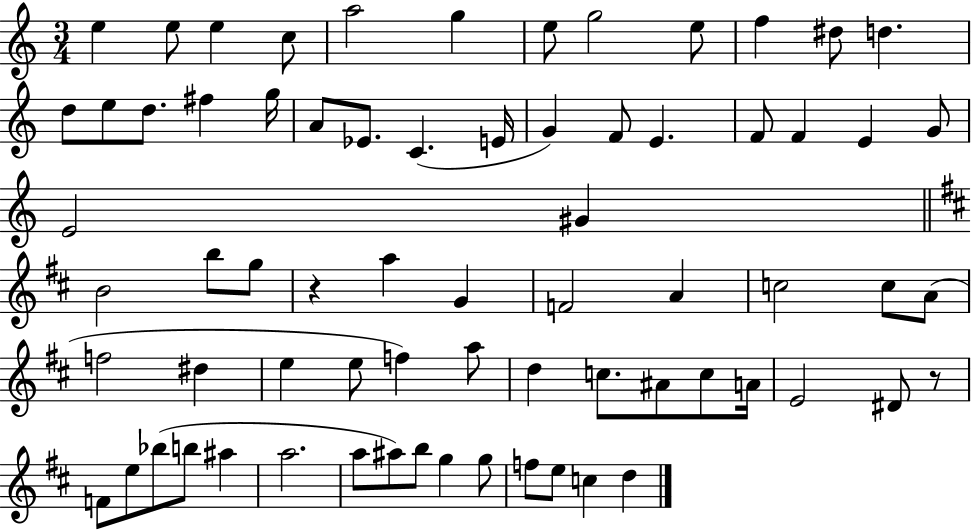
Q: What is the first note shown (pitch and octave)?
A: E5